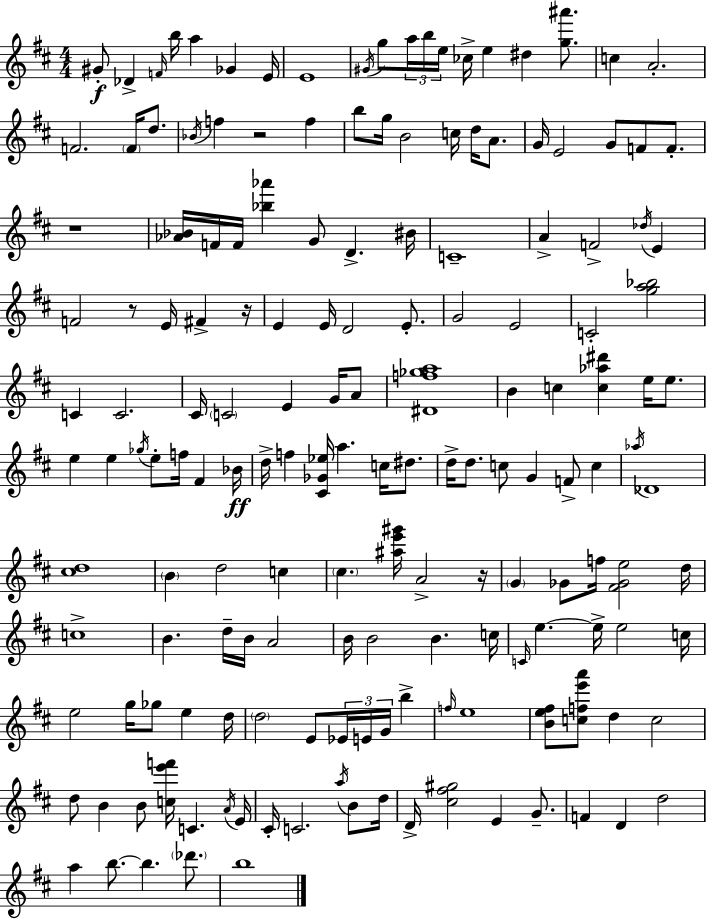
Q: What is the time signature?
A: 4/4